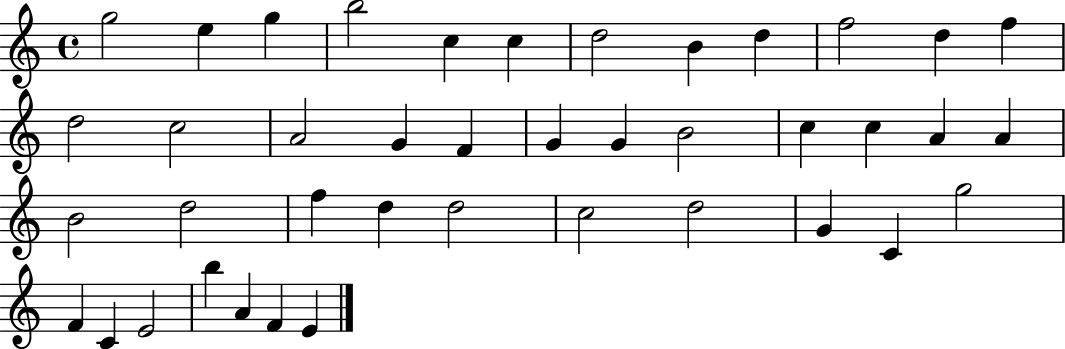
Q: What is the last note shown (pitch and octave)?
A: E4